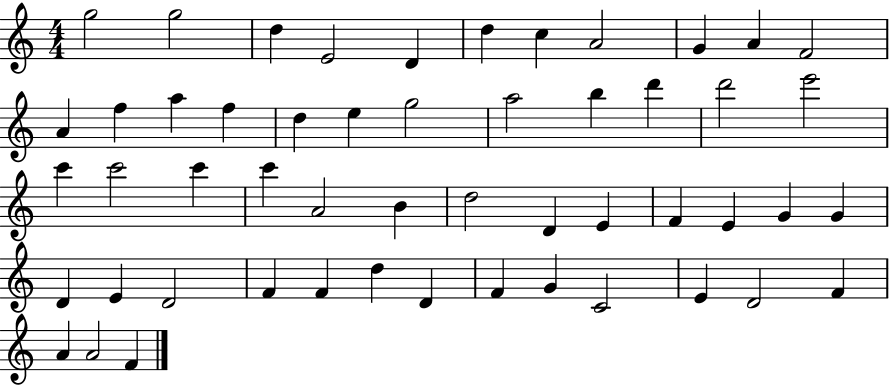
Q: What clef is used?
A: treble